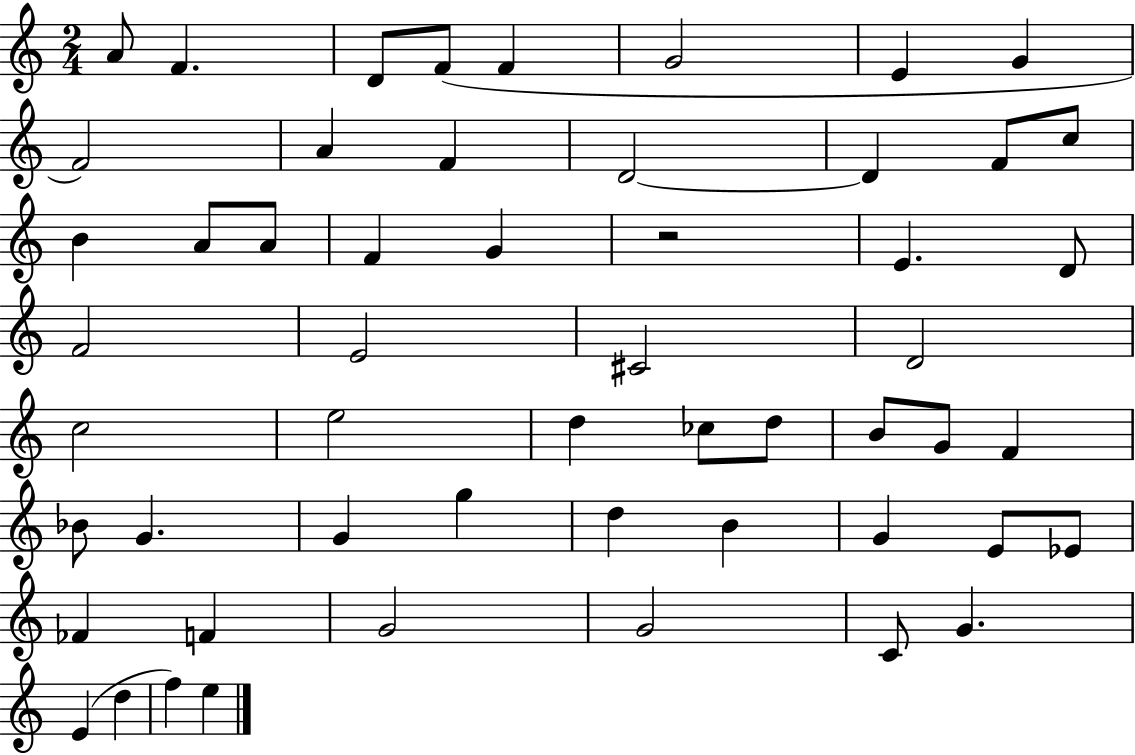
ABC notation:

X:1
T:
M:2/4
L:1/8
K:C
A F3 | D (F F2 | G4 | E2 G2 |
F4) | A2 F2 | D4- | D2 F c |
B2 A A | F2 G2 | z4 | E3 D |
F4 | E4 | ^C4 | D4 |
c4 | e4 | d2 _c d | B G F2 |
_B G3 | G2 g2 | d2 B2 | G2 E _E |
_F2 =F2 | G4 | G4 | C G3 |
(E2 d2 | f2) e2 |]